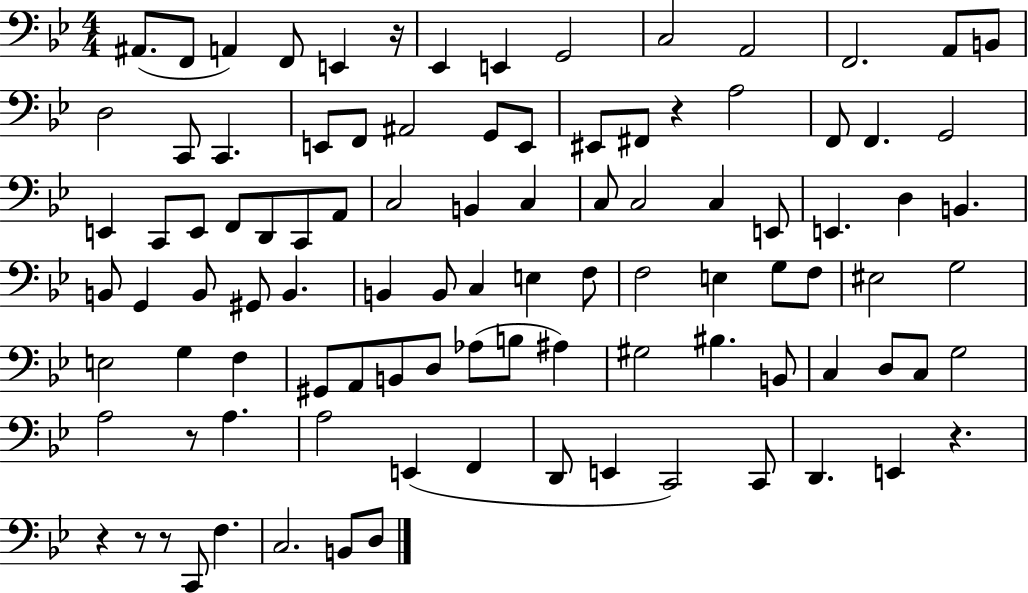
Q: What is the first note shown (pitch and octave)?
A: A#2